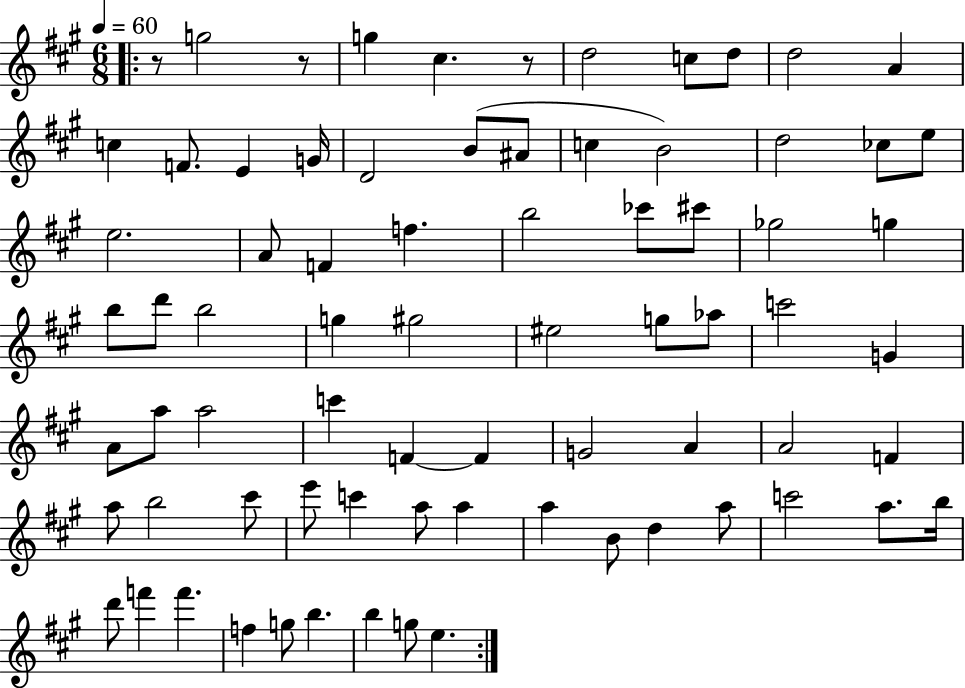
R/e G5/h R/e G5/q C#5/q. R/e D5/h C5/e D5/e D5/h A4/q C5/q F4/e. E4/q G4/s D4/h B4/e A#4/e C5/q B4/h D5/h Cb5/e E5/e E5/h. A4/e F4/q F5/q. B5/h Cb6/e C#6/e Gb5/h G5/q B5/e D6/e B5/h G5/q G#5/h E#5/h G5/e Ab5/e C6/h G4/q A4/e A5/e A5/h C6/q F4/q F4/q G4/h A4/q A4/h F4/q A5/e B5/h C#6/e E6/e C6/q A5/e A5/q A5/q B4/e D5/q A5/e C6/h A5/e. B5/s D6/e F6/q F6/q. F5/q G5/e B5/q. B5/q G5/e E5/q.